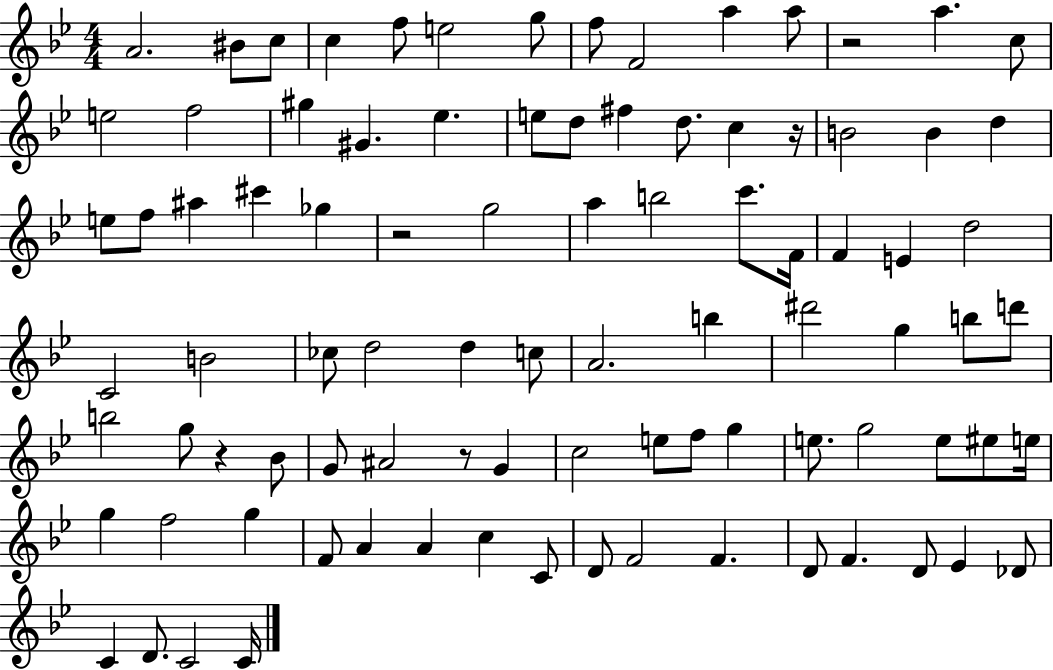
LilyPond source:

{
  \clef treble
  \numericTimeSignature
  \time 4/4
  \key bes \major
  a'2. bis'8 c''8 | c''4 f''8 e''2 g''8 | f''8 f'2 a''4 a''8 | r2 a''4. c''8 | \break e''2 f''2 | gis''4 gis'4. ees''4. | e''8 d''8 fis''4 d''8. c''4 r16 | b'2 b'4 d''4 | \break e''8 f''8 ais''4 cis'''4 ges''4 | r2 g''2 | a''4 b''2 c'''8. f'16 | f'4 e'4 d''2 | \break c'2 b'2 | ces''8 d''2 d''4 c''8 | a'2. b''4 | dis'''2 g''4 b''8 d'''8 | \break b''2 g''8 r4 bes'8 | g'8 ais'2 r8 g'4 | c''2 e''8 f''8 g''4 | e''8. g''2 e''8 eis''8 e''16 | \break g''4 f''2 g''4 | f'8 a'4 a'4 c''4 c'8 | d'8 f'2 f'4. | d'8 f'4. d'8 ees'4 des'8 | \break c'4 d'8. c'2 c'16 | \bar "|."
}